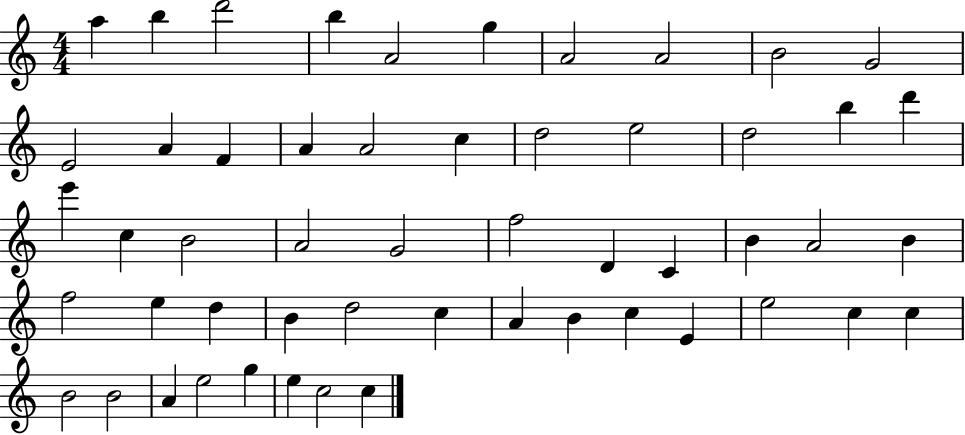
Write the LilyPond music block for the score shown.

{
  \clef treble
  \numericTimeSignature
  \time 4/4
  \key c \major
  a''4 b''4 d'''2 | b''4 a'2 g''4 | a'2 a'2 | b'2 g'2 | \break e'2 a'4 f'4 | a'4 a'2 c''4 | d''2 e''2 | d''2 b''4 d'''4 | \break e'''4 c''4 b'2 | a'2 g'2 | f''2 d'4 c'4 | b'4 a'2 b'4 | \break f''2 e''4 d''4 | b'4 d''2 c''4 | a'4 b'4 c''4 e'4 | e''2 c''4 c''4 | \break b'2 b'2 | a'4 e''2 g''4 | e''4 c''2 c''4 | \bar "|."
}